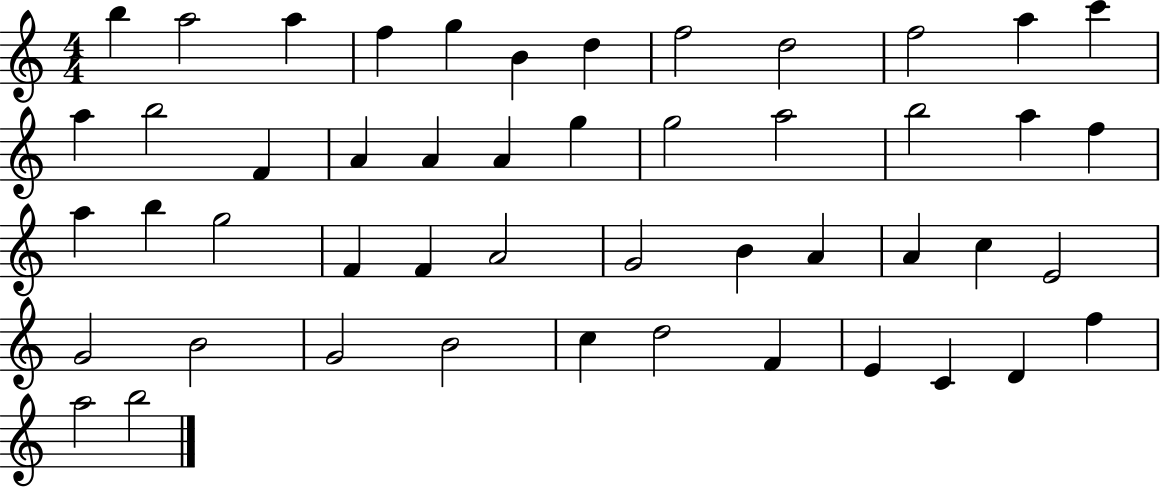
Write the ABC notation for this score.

X:1
T:
M:4/4
L:1/8
K:C
b2 a4 a2 | f2 g2 B2 d2 | f4 d4 | f4 a2 c'2 |
a2 b4 F2 | A2 A2 A2 g2 | g4 a4 | b4 a2 f2 |
a2 b2 g4 | F2 F2 A4 | G4 B2 A2 | A2 c2 E4 |
G4 B4 | G4 B4 | c2 d4 F2 | E2 C2 D2 f2 |
a4 b4 |]